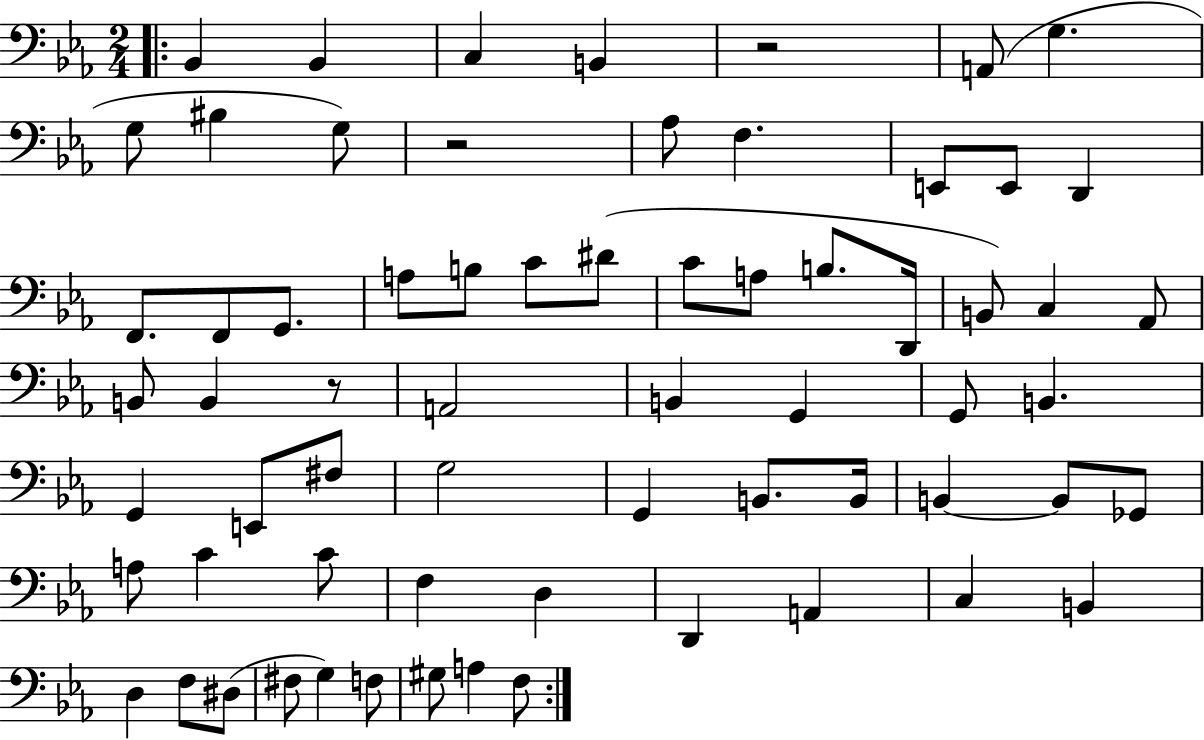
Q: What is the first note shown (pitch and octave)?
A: Bb2